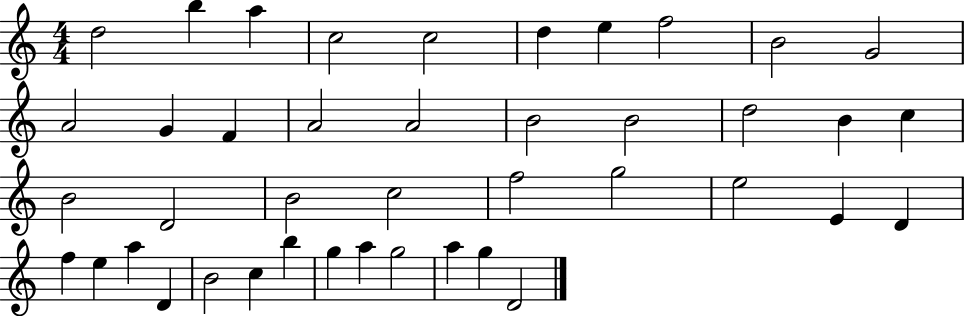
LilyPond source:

{
  \clef treble
  \numericTimeSignature
  \time 4/4
  \key c \major
  d''2 b''4 a''4 | c''2 c''2 | d''4 e''4 f''2 | b'2 g'2 | \break a'2 g'4 f'4 | a'2 a'2 | b'2 b'2 | d''2 b'4 c''4 | \break b'2 d'2 | b'2 c''2 | f''2 g''2 | e''2 e'4 d'4 | \break f''4 e''4 a''4 d'4 | b'2 c''4 b''4 | g''4 a''4 g''2 | a''4 g''4 d'2 | \break \bar "|."
}